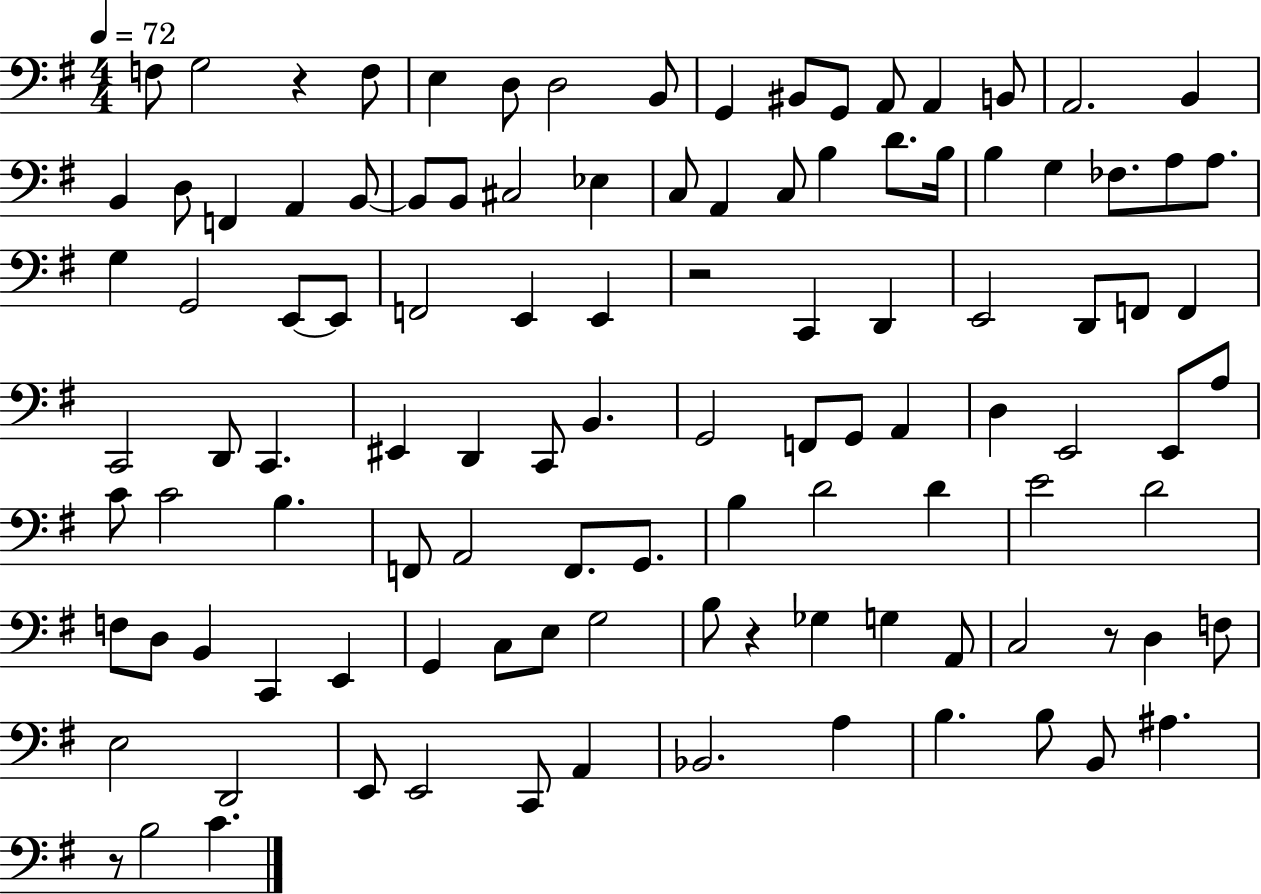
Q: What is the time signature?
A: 4/4